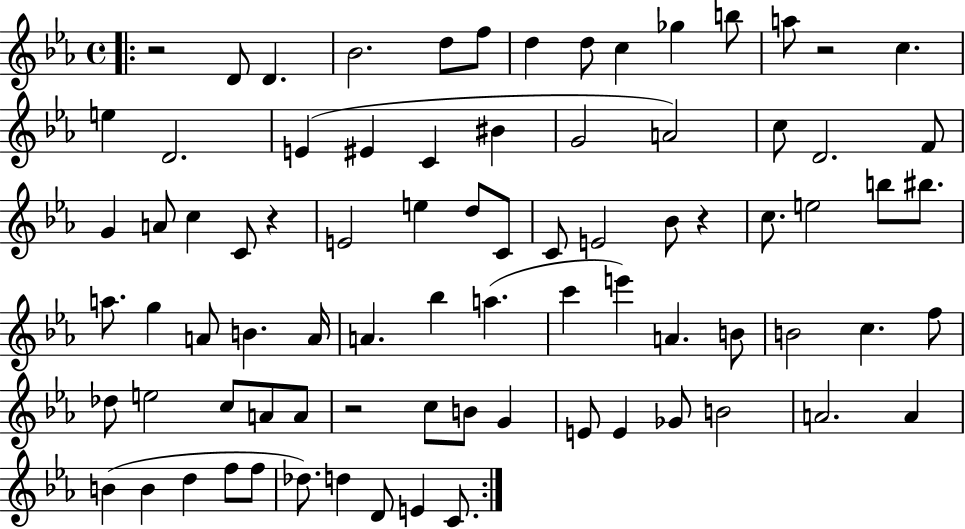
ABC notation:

X:1
T:
M:C
L:1/8
K:Eb
|: z4 D D3 | B6 d f | d2 d c2 _g2 =b | =a z4 c3 |
=e2 D6 | (=E2 ^E2 C2 ^B2 | G4 =A4) | c D6 F |
G2 =A c2 C z2 | =E4 =e2 d C | C =E4 B z2 | c3/2 =e4 =b ^b3/2 |
=a3/2 g2 =A =B3 =A/2 | =A3 b2 (=a3 | c'2 =e'2) =A3 =B | =B4 c3 f |
_d =e4 c =A =A | z4 c =B G2 | =E =E2 _G =B4 | =A6 =A2 |
(=B2 =B2 d2 f f | _d3/2) =d2 =D =E2 C3/2 :|